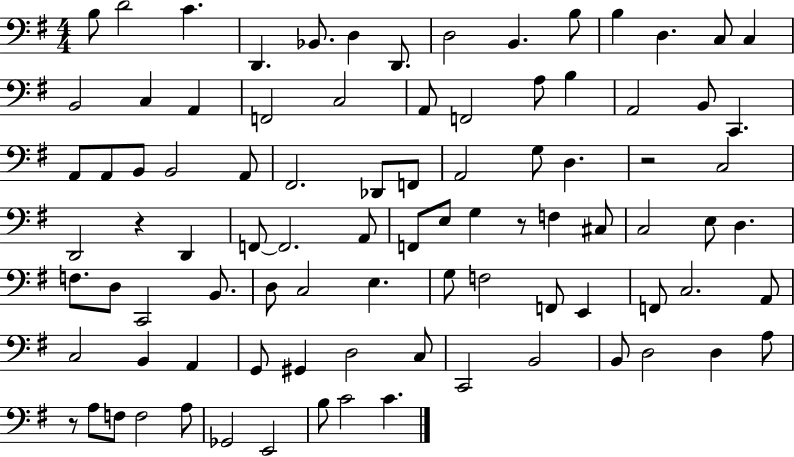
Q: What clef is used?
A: bass